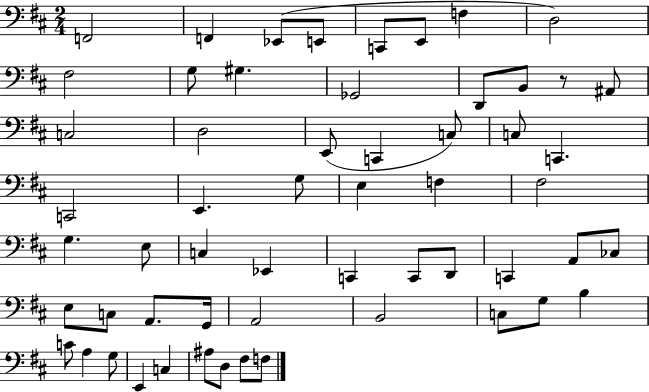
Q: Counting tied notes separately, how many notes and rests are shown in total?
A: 57